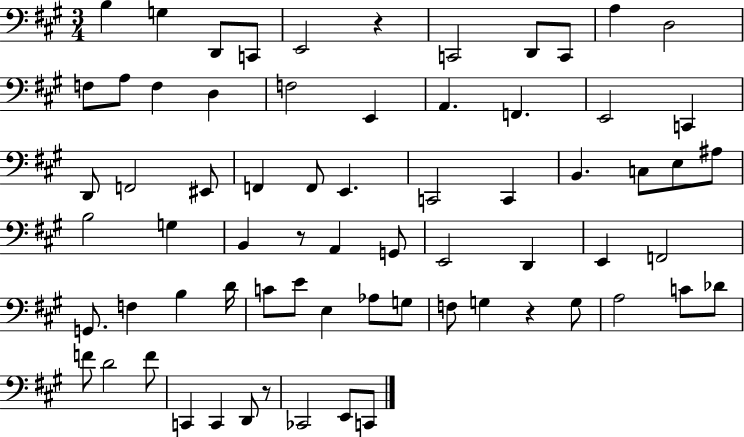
X:1
T:
M:3/4
L:1/8
K:A clef=bass
B,2 =G,2 D,, =C,, | E,,4 z2 | =C,,4 D,, =C,, | A,2 D,4 |
=F, A, =F,2 D,2 | =F,4 E,,2 | A,,3 =F,,3 | E,,4 =C,,2 |
D,, =F,,4 ^E,, | =F,,2 =F,, E,,3 | =C,,4 =C,,2 | B,,3 =C, E, ^A, |
B,4 =G,2 | B,,2 z A,,2 =G,, | E,,4 D,,2 | E,,2 =F,,4 |
=G,,3/2 =F,2 B,2 D/2 | =C E E,2 _A, =G, | =F, =G,2 z2 =G, | A,4 =C _D |
=F D4 =F | =C,,2 =C,,2 D,, z | _C,,4 E,, =C,, |]